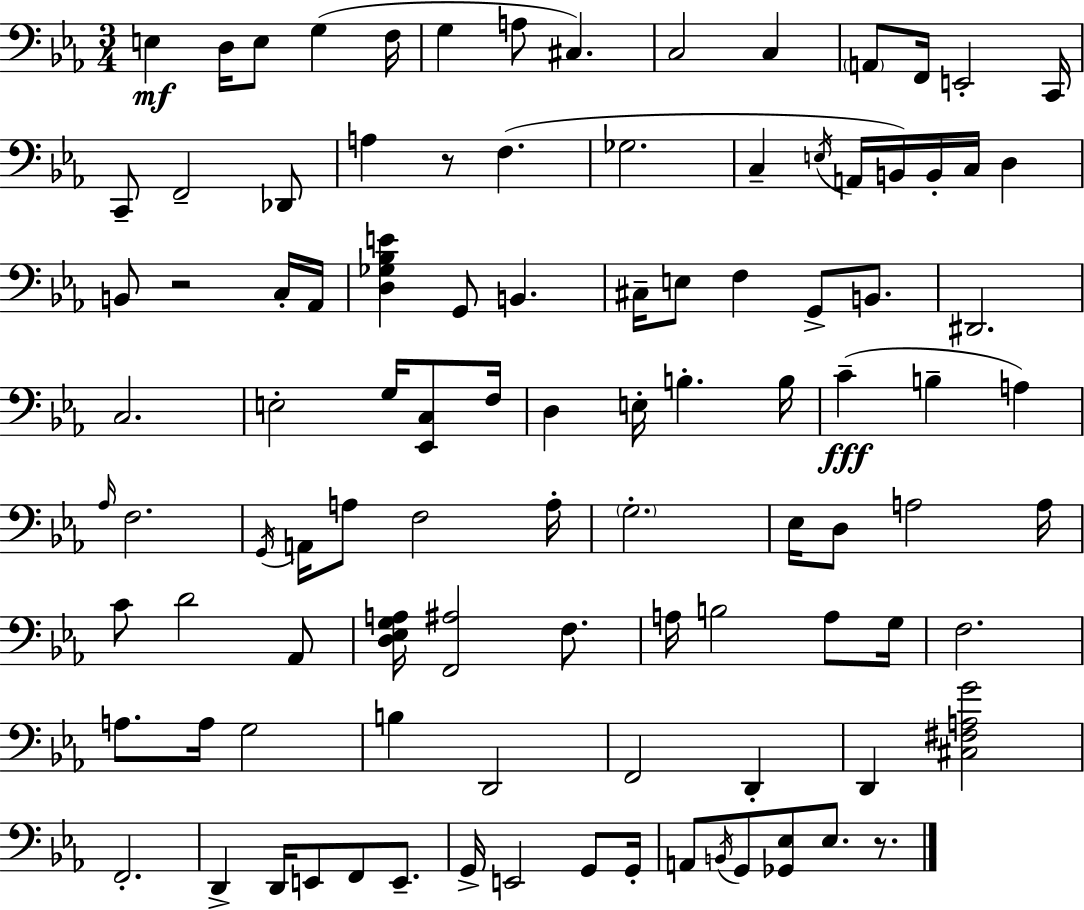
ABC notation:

X:1
T:
M:3/4
L:1/8
K:Cm clef=bass
!mf!=E,2 D,/2 =E, (G,2 F,/2 | G,2 =A, ^C,3) | C,4 C,2 | =A,, F,,/2 .=E,,4 C,,/2 |
!tenuto!C,, !tenuto!F,,4 _D,, | =A,2 z (F,3 | _G,6 | !tenuto!C,2 {/=E,/2} =A,,/2 =B,,/2) .=B,,/2 C,/2 D,2 |
=B,, z4 .C,/2 A,,/2 | [D,_G,B,=E]2 =G,, =B,,3 | !tenuto!^C,/2 =E, F,2 !accent!G,, =B,,3/2 | ^D,,6 |
C,6 | .=E,4 G,/2 [_E,,C,] F,/2 | D,2 .=E,/2 .=B,3 =B,/2 | (!fff!!tenuto!C2 !tenuto!=B,2 =A,2) |
{A,/2} F,6 | {/G,,/2} =A,,/2 =A, F,4 .=A,/2 | .G,6 | E,/2 D, =A,4 =A,/2 |
C D4 A,, | [D,E,G,=A,]/2 [F,,^A,]4 F,3/2 | =A,/2 =B,4 =A, G,/2 | F,6 |
=A,3/2 =A,/2 G,4 | =B,2 D,,4 | F,,4 .D,,2 | D,,2 [^C,^F,=A,G]4 |
.F,,6 | !accent!D,,2 D,,/2 =E,, F,, !tenuto!=E,,3/2 | !accent!G,,/2 =E,,4 G,, .G,,/2 | =A,, {/=B,,/2} G,, [_G,,E,] E,3/2 z3/2 |]